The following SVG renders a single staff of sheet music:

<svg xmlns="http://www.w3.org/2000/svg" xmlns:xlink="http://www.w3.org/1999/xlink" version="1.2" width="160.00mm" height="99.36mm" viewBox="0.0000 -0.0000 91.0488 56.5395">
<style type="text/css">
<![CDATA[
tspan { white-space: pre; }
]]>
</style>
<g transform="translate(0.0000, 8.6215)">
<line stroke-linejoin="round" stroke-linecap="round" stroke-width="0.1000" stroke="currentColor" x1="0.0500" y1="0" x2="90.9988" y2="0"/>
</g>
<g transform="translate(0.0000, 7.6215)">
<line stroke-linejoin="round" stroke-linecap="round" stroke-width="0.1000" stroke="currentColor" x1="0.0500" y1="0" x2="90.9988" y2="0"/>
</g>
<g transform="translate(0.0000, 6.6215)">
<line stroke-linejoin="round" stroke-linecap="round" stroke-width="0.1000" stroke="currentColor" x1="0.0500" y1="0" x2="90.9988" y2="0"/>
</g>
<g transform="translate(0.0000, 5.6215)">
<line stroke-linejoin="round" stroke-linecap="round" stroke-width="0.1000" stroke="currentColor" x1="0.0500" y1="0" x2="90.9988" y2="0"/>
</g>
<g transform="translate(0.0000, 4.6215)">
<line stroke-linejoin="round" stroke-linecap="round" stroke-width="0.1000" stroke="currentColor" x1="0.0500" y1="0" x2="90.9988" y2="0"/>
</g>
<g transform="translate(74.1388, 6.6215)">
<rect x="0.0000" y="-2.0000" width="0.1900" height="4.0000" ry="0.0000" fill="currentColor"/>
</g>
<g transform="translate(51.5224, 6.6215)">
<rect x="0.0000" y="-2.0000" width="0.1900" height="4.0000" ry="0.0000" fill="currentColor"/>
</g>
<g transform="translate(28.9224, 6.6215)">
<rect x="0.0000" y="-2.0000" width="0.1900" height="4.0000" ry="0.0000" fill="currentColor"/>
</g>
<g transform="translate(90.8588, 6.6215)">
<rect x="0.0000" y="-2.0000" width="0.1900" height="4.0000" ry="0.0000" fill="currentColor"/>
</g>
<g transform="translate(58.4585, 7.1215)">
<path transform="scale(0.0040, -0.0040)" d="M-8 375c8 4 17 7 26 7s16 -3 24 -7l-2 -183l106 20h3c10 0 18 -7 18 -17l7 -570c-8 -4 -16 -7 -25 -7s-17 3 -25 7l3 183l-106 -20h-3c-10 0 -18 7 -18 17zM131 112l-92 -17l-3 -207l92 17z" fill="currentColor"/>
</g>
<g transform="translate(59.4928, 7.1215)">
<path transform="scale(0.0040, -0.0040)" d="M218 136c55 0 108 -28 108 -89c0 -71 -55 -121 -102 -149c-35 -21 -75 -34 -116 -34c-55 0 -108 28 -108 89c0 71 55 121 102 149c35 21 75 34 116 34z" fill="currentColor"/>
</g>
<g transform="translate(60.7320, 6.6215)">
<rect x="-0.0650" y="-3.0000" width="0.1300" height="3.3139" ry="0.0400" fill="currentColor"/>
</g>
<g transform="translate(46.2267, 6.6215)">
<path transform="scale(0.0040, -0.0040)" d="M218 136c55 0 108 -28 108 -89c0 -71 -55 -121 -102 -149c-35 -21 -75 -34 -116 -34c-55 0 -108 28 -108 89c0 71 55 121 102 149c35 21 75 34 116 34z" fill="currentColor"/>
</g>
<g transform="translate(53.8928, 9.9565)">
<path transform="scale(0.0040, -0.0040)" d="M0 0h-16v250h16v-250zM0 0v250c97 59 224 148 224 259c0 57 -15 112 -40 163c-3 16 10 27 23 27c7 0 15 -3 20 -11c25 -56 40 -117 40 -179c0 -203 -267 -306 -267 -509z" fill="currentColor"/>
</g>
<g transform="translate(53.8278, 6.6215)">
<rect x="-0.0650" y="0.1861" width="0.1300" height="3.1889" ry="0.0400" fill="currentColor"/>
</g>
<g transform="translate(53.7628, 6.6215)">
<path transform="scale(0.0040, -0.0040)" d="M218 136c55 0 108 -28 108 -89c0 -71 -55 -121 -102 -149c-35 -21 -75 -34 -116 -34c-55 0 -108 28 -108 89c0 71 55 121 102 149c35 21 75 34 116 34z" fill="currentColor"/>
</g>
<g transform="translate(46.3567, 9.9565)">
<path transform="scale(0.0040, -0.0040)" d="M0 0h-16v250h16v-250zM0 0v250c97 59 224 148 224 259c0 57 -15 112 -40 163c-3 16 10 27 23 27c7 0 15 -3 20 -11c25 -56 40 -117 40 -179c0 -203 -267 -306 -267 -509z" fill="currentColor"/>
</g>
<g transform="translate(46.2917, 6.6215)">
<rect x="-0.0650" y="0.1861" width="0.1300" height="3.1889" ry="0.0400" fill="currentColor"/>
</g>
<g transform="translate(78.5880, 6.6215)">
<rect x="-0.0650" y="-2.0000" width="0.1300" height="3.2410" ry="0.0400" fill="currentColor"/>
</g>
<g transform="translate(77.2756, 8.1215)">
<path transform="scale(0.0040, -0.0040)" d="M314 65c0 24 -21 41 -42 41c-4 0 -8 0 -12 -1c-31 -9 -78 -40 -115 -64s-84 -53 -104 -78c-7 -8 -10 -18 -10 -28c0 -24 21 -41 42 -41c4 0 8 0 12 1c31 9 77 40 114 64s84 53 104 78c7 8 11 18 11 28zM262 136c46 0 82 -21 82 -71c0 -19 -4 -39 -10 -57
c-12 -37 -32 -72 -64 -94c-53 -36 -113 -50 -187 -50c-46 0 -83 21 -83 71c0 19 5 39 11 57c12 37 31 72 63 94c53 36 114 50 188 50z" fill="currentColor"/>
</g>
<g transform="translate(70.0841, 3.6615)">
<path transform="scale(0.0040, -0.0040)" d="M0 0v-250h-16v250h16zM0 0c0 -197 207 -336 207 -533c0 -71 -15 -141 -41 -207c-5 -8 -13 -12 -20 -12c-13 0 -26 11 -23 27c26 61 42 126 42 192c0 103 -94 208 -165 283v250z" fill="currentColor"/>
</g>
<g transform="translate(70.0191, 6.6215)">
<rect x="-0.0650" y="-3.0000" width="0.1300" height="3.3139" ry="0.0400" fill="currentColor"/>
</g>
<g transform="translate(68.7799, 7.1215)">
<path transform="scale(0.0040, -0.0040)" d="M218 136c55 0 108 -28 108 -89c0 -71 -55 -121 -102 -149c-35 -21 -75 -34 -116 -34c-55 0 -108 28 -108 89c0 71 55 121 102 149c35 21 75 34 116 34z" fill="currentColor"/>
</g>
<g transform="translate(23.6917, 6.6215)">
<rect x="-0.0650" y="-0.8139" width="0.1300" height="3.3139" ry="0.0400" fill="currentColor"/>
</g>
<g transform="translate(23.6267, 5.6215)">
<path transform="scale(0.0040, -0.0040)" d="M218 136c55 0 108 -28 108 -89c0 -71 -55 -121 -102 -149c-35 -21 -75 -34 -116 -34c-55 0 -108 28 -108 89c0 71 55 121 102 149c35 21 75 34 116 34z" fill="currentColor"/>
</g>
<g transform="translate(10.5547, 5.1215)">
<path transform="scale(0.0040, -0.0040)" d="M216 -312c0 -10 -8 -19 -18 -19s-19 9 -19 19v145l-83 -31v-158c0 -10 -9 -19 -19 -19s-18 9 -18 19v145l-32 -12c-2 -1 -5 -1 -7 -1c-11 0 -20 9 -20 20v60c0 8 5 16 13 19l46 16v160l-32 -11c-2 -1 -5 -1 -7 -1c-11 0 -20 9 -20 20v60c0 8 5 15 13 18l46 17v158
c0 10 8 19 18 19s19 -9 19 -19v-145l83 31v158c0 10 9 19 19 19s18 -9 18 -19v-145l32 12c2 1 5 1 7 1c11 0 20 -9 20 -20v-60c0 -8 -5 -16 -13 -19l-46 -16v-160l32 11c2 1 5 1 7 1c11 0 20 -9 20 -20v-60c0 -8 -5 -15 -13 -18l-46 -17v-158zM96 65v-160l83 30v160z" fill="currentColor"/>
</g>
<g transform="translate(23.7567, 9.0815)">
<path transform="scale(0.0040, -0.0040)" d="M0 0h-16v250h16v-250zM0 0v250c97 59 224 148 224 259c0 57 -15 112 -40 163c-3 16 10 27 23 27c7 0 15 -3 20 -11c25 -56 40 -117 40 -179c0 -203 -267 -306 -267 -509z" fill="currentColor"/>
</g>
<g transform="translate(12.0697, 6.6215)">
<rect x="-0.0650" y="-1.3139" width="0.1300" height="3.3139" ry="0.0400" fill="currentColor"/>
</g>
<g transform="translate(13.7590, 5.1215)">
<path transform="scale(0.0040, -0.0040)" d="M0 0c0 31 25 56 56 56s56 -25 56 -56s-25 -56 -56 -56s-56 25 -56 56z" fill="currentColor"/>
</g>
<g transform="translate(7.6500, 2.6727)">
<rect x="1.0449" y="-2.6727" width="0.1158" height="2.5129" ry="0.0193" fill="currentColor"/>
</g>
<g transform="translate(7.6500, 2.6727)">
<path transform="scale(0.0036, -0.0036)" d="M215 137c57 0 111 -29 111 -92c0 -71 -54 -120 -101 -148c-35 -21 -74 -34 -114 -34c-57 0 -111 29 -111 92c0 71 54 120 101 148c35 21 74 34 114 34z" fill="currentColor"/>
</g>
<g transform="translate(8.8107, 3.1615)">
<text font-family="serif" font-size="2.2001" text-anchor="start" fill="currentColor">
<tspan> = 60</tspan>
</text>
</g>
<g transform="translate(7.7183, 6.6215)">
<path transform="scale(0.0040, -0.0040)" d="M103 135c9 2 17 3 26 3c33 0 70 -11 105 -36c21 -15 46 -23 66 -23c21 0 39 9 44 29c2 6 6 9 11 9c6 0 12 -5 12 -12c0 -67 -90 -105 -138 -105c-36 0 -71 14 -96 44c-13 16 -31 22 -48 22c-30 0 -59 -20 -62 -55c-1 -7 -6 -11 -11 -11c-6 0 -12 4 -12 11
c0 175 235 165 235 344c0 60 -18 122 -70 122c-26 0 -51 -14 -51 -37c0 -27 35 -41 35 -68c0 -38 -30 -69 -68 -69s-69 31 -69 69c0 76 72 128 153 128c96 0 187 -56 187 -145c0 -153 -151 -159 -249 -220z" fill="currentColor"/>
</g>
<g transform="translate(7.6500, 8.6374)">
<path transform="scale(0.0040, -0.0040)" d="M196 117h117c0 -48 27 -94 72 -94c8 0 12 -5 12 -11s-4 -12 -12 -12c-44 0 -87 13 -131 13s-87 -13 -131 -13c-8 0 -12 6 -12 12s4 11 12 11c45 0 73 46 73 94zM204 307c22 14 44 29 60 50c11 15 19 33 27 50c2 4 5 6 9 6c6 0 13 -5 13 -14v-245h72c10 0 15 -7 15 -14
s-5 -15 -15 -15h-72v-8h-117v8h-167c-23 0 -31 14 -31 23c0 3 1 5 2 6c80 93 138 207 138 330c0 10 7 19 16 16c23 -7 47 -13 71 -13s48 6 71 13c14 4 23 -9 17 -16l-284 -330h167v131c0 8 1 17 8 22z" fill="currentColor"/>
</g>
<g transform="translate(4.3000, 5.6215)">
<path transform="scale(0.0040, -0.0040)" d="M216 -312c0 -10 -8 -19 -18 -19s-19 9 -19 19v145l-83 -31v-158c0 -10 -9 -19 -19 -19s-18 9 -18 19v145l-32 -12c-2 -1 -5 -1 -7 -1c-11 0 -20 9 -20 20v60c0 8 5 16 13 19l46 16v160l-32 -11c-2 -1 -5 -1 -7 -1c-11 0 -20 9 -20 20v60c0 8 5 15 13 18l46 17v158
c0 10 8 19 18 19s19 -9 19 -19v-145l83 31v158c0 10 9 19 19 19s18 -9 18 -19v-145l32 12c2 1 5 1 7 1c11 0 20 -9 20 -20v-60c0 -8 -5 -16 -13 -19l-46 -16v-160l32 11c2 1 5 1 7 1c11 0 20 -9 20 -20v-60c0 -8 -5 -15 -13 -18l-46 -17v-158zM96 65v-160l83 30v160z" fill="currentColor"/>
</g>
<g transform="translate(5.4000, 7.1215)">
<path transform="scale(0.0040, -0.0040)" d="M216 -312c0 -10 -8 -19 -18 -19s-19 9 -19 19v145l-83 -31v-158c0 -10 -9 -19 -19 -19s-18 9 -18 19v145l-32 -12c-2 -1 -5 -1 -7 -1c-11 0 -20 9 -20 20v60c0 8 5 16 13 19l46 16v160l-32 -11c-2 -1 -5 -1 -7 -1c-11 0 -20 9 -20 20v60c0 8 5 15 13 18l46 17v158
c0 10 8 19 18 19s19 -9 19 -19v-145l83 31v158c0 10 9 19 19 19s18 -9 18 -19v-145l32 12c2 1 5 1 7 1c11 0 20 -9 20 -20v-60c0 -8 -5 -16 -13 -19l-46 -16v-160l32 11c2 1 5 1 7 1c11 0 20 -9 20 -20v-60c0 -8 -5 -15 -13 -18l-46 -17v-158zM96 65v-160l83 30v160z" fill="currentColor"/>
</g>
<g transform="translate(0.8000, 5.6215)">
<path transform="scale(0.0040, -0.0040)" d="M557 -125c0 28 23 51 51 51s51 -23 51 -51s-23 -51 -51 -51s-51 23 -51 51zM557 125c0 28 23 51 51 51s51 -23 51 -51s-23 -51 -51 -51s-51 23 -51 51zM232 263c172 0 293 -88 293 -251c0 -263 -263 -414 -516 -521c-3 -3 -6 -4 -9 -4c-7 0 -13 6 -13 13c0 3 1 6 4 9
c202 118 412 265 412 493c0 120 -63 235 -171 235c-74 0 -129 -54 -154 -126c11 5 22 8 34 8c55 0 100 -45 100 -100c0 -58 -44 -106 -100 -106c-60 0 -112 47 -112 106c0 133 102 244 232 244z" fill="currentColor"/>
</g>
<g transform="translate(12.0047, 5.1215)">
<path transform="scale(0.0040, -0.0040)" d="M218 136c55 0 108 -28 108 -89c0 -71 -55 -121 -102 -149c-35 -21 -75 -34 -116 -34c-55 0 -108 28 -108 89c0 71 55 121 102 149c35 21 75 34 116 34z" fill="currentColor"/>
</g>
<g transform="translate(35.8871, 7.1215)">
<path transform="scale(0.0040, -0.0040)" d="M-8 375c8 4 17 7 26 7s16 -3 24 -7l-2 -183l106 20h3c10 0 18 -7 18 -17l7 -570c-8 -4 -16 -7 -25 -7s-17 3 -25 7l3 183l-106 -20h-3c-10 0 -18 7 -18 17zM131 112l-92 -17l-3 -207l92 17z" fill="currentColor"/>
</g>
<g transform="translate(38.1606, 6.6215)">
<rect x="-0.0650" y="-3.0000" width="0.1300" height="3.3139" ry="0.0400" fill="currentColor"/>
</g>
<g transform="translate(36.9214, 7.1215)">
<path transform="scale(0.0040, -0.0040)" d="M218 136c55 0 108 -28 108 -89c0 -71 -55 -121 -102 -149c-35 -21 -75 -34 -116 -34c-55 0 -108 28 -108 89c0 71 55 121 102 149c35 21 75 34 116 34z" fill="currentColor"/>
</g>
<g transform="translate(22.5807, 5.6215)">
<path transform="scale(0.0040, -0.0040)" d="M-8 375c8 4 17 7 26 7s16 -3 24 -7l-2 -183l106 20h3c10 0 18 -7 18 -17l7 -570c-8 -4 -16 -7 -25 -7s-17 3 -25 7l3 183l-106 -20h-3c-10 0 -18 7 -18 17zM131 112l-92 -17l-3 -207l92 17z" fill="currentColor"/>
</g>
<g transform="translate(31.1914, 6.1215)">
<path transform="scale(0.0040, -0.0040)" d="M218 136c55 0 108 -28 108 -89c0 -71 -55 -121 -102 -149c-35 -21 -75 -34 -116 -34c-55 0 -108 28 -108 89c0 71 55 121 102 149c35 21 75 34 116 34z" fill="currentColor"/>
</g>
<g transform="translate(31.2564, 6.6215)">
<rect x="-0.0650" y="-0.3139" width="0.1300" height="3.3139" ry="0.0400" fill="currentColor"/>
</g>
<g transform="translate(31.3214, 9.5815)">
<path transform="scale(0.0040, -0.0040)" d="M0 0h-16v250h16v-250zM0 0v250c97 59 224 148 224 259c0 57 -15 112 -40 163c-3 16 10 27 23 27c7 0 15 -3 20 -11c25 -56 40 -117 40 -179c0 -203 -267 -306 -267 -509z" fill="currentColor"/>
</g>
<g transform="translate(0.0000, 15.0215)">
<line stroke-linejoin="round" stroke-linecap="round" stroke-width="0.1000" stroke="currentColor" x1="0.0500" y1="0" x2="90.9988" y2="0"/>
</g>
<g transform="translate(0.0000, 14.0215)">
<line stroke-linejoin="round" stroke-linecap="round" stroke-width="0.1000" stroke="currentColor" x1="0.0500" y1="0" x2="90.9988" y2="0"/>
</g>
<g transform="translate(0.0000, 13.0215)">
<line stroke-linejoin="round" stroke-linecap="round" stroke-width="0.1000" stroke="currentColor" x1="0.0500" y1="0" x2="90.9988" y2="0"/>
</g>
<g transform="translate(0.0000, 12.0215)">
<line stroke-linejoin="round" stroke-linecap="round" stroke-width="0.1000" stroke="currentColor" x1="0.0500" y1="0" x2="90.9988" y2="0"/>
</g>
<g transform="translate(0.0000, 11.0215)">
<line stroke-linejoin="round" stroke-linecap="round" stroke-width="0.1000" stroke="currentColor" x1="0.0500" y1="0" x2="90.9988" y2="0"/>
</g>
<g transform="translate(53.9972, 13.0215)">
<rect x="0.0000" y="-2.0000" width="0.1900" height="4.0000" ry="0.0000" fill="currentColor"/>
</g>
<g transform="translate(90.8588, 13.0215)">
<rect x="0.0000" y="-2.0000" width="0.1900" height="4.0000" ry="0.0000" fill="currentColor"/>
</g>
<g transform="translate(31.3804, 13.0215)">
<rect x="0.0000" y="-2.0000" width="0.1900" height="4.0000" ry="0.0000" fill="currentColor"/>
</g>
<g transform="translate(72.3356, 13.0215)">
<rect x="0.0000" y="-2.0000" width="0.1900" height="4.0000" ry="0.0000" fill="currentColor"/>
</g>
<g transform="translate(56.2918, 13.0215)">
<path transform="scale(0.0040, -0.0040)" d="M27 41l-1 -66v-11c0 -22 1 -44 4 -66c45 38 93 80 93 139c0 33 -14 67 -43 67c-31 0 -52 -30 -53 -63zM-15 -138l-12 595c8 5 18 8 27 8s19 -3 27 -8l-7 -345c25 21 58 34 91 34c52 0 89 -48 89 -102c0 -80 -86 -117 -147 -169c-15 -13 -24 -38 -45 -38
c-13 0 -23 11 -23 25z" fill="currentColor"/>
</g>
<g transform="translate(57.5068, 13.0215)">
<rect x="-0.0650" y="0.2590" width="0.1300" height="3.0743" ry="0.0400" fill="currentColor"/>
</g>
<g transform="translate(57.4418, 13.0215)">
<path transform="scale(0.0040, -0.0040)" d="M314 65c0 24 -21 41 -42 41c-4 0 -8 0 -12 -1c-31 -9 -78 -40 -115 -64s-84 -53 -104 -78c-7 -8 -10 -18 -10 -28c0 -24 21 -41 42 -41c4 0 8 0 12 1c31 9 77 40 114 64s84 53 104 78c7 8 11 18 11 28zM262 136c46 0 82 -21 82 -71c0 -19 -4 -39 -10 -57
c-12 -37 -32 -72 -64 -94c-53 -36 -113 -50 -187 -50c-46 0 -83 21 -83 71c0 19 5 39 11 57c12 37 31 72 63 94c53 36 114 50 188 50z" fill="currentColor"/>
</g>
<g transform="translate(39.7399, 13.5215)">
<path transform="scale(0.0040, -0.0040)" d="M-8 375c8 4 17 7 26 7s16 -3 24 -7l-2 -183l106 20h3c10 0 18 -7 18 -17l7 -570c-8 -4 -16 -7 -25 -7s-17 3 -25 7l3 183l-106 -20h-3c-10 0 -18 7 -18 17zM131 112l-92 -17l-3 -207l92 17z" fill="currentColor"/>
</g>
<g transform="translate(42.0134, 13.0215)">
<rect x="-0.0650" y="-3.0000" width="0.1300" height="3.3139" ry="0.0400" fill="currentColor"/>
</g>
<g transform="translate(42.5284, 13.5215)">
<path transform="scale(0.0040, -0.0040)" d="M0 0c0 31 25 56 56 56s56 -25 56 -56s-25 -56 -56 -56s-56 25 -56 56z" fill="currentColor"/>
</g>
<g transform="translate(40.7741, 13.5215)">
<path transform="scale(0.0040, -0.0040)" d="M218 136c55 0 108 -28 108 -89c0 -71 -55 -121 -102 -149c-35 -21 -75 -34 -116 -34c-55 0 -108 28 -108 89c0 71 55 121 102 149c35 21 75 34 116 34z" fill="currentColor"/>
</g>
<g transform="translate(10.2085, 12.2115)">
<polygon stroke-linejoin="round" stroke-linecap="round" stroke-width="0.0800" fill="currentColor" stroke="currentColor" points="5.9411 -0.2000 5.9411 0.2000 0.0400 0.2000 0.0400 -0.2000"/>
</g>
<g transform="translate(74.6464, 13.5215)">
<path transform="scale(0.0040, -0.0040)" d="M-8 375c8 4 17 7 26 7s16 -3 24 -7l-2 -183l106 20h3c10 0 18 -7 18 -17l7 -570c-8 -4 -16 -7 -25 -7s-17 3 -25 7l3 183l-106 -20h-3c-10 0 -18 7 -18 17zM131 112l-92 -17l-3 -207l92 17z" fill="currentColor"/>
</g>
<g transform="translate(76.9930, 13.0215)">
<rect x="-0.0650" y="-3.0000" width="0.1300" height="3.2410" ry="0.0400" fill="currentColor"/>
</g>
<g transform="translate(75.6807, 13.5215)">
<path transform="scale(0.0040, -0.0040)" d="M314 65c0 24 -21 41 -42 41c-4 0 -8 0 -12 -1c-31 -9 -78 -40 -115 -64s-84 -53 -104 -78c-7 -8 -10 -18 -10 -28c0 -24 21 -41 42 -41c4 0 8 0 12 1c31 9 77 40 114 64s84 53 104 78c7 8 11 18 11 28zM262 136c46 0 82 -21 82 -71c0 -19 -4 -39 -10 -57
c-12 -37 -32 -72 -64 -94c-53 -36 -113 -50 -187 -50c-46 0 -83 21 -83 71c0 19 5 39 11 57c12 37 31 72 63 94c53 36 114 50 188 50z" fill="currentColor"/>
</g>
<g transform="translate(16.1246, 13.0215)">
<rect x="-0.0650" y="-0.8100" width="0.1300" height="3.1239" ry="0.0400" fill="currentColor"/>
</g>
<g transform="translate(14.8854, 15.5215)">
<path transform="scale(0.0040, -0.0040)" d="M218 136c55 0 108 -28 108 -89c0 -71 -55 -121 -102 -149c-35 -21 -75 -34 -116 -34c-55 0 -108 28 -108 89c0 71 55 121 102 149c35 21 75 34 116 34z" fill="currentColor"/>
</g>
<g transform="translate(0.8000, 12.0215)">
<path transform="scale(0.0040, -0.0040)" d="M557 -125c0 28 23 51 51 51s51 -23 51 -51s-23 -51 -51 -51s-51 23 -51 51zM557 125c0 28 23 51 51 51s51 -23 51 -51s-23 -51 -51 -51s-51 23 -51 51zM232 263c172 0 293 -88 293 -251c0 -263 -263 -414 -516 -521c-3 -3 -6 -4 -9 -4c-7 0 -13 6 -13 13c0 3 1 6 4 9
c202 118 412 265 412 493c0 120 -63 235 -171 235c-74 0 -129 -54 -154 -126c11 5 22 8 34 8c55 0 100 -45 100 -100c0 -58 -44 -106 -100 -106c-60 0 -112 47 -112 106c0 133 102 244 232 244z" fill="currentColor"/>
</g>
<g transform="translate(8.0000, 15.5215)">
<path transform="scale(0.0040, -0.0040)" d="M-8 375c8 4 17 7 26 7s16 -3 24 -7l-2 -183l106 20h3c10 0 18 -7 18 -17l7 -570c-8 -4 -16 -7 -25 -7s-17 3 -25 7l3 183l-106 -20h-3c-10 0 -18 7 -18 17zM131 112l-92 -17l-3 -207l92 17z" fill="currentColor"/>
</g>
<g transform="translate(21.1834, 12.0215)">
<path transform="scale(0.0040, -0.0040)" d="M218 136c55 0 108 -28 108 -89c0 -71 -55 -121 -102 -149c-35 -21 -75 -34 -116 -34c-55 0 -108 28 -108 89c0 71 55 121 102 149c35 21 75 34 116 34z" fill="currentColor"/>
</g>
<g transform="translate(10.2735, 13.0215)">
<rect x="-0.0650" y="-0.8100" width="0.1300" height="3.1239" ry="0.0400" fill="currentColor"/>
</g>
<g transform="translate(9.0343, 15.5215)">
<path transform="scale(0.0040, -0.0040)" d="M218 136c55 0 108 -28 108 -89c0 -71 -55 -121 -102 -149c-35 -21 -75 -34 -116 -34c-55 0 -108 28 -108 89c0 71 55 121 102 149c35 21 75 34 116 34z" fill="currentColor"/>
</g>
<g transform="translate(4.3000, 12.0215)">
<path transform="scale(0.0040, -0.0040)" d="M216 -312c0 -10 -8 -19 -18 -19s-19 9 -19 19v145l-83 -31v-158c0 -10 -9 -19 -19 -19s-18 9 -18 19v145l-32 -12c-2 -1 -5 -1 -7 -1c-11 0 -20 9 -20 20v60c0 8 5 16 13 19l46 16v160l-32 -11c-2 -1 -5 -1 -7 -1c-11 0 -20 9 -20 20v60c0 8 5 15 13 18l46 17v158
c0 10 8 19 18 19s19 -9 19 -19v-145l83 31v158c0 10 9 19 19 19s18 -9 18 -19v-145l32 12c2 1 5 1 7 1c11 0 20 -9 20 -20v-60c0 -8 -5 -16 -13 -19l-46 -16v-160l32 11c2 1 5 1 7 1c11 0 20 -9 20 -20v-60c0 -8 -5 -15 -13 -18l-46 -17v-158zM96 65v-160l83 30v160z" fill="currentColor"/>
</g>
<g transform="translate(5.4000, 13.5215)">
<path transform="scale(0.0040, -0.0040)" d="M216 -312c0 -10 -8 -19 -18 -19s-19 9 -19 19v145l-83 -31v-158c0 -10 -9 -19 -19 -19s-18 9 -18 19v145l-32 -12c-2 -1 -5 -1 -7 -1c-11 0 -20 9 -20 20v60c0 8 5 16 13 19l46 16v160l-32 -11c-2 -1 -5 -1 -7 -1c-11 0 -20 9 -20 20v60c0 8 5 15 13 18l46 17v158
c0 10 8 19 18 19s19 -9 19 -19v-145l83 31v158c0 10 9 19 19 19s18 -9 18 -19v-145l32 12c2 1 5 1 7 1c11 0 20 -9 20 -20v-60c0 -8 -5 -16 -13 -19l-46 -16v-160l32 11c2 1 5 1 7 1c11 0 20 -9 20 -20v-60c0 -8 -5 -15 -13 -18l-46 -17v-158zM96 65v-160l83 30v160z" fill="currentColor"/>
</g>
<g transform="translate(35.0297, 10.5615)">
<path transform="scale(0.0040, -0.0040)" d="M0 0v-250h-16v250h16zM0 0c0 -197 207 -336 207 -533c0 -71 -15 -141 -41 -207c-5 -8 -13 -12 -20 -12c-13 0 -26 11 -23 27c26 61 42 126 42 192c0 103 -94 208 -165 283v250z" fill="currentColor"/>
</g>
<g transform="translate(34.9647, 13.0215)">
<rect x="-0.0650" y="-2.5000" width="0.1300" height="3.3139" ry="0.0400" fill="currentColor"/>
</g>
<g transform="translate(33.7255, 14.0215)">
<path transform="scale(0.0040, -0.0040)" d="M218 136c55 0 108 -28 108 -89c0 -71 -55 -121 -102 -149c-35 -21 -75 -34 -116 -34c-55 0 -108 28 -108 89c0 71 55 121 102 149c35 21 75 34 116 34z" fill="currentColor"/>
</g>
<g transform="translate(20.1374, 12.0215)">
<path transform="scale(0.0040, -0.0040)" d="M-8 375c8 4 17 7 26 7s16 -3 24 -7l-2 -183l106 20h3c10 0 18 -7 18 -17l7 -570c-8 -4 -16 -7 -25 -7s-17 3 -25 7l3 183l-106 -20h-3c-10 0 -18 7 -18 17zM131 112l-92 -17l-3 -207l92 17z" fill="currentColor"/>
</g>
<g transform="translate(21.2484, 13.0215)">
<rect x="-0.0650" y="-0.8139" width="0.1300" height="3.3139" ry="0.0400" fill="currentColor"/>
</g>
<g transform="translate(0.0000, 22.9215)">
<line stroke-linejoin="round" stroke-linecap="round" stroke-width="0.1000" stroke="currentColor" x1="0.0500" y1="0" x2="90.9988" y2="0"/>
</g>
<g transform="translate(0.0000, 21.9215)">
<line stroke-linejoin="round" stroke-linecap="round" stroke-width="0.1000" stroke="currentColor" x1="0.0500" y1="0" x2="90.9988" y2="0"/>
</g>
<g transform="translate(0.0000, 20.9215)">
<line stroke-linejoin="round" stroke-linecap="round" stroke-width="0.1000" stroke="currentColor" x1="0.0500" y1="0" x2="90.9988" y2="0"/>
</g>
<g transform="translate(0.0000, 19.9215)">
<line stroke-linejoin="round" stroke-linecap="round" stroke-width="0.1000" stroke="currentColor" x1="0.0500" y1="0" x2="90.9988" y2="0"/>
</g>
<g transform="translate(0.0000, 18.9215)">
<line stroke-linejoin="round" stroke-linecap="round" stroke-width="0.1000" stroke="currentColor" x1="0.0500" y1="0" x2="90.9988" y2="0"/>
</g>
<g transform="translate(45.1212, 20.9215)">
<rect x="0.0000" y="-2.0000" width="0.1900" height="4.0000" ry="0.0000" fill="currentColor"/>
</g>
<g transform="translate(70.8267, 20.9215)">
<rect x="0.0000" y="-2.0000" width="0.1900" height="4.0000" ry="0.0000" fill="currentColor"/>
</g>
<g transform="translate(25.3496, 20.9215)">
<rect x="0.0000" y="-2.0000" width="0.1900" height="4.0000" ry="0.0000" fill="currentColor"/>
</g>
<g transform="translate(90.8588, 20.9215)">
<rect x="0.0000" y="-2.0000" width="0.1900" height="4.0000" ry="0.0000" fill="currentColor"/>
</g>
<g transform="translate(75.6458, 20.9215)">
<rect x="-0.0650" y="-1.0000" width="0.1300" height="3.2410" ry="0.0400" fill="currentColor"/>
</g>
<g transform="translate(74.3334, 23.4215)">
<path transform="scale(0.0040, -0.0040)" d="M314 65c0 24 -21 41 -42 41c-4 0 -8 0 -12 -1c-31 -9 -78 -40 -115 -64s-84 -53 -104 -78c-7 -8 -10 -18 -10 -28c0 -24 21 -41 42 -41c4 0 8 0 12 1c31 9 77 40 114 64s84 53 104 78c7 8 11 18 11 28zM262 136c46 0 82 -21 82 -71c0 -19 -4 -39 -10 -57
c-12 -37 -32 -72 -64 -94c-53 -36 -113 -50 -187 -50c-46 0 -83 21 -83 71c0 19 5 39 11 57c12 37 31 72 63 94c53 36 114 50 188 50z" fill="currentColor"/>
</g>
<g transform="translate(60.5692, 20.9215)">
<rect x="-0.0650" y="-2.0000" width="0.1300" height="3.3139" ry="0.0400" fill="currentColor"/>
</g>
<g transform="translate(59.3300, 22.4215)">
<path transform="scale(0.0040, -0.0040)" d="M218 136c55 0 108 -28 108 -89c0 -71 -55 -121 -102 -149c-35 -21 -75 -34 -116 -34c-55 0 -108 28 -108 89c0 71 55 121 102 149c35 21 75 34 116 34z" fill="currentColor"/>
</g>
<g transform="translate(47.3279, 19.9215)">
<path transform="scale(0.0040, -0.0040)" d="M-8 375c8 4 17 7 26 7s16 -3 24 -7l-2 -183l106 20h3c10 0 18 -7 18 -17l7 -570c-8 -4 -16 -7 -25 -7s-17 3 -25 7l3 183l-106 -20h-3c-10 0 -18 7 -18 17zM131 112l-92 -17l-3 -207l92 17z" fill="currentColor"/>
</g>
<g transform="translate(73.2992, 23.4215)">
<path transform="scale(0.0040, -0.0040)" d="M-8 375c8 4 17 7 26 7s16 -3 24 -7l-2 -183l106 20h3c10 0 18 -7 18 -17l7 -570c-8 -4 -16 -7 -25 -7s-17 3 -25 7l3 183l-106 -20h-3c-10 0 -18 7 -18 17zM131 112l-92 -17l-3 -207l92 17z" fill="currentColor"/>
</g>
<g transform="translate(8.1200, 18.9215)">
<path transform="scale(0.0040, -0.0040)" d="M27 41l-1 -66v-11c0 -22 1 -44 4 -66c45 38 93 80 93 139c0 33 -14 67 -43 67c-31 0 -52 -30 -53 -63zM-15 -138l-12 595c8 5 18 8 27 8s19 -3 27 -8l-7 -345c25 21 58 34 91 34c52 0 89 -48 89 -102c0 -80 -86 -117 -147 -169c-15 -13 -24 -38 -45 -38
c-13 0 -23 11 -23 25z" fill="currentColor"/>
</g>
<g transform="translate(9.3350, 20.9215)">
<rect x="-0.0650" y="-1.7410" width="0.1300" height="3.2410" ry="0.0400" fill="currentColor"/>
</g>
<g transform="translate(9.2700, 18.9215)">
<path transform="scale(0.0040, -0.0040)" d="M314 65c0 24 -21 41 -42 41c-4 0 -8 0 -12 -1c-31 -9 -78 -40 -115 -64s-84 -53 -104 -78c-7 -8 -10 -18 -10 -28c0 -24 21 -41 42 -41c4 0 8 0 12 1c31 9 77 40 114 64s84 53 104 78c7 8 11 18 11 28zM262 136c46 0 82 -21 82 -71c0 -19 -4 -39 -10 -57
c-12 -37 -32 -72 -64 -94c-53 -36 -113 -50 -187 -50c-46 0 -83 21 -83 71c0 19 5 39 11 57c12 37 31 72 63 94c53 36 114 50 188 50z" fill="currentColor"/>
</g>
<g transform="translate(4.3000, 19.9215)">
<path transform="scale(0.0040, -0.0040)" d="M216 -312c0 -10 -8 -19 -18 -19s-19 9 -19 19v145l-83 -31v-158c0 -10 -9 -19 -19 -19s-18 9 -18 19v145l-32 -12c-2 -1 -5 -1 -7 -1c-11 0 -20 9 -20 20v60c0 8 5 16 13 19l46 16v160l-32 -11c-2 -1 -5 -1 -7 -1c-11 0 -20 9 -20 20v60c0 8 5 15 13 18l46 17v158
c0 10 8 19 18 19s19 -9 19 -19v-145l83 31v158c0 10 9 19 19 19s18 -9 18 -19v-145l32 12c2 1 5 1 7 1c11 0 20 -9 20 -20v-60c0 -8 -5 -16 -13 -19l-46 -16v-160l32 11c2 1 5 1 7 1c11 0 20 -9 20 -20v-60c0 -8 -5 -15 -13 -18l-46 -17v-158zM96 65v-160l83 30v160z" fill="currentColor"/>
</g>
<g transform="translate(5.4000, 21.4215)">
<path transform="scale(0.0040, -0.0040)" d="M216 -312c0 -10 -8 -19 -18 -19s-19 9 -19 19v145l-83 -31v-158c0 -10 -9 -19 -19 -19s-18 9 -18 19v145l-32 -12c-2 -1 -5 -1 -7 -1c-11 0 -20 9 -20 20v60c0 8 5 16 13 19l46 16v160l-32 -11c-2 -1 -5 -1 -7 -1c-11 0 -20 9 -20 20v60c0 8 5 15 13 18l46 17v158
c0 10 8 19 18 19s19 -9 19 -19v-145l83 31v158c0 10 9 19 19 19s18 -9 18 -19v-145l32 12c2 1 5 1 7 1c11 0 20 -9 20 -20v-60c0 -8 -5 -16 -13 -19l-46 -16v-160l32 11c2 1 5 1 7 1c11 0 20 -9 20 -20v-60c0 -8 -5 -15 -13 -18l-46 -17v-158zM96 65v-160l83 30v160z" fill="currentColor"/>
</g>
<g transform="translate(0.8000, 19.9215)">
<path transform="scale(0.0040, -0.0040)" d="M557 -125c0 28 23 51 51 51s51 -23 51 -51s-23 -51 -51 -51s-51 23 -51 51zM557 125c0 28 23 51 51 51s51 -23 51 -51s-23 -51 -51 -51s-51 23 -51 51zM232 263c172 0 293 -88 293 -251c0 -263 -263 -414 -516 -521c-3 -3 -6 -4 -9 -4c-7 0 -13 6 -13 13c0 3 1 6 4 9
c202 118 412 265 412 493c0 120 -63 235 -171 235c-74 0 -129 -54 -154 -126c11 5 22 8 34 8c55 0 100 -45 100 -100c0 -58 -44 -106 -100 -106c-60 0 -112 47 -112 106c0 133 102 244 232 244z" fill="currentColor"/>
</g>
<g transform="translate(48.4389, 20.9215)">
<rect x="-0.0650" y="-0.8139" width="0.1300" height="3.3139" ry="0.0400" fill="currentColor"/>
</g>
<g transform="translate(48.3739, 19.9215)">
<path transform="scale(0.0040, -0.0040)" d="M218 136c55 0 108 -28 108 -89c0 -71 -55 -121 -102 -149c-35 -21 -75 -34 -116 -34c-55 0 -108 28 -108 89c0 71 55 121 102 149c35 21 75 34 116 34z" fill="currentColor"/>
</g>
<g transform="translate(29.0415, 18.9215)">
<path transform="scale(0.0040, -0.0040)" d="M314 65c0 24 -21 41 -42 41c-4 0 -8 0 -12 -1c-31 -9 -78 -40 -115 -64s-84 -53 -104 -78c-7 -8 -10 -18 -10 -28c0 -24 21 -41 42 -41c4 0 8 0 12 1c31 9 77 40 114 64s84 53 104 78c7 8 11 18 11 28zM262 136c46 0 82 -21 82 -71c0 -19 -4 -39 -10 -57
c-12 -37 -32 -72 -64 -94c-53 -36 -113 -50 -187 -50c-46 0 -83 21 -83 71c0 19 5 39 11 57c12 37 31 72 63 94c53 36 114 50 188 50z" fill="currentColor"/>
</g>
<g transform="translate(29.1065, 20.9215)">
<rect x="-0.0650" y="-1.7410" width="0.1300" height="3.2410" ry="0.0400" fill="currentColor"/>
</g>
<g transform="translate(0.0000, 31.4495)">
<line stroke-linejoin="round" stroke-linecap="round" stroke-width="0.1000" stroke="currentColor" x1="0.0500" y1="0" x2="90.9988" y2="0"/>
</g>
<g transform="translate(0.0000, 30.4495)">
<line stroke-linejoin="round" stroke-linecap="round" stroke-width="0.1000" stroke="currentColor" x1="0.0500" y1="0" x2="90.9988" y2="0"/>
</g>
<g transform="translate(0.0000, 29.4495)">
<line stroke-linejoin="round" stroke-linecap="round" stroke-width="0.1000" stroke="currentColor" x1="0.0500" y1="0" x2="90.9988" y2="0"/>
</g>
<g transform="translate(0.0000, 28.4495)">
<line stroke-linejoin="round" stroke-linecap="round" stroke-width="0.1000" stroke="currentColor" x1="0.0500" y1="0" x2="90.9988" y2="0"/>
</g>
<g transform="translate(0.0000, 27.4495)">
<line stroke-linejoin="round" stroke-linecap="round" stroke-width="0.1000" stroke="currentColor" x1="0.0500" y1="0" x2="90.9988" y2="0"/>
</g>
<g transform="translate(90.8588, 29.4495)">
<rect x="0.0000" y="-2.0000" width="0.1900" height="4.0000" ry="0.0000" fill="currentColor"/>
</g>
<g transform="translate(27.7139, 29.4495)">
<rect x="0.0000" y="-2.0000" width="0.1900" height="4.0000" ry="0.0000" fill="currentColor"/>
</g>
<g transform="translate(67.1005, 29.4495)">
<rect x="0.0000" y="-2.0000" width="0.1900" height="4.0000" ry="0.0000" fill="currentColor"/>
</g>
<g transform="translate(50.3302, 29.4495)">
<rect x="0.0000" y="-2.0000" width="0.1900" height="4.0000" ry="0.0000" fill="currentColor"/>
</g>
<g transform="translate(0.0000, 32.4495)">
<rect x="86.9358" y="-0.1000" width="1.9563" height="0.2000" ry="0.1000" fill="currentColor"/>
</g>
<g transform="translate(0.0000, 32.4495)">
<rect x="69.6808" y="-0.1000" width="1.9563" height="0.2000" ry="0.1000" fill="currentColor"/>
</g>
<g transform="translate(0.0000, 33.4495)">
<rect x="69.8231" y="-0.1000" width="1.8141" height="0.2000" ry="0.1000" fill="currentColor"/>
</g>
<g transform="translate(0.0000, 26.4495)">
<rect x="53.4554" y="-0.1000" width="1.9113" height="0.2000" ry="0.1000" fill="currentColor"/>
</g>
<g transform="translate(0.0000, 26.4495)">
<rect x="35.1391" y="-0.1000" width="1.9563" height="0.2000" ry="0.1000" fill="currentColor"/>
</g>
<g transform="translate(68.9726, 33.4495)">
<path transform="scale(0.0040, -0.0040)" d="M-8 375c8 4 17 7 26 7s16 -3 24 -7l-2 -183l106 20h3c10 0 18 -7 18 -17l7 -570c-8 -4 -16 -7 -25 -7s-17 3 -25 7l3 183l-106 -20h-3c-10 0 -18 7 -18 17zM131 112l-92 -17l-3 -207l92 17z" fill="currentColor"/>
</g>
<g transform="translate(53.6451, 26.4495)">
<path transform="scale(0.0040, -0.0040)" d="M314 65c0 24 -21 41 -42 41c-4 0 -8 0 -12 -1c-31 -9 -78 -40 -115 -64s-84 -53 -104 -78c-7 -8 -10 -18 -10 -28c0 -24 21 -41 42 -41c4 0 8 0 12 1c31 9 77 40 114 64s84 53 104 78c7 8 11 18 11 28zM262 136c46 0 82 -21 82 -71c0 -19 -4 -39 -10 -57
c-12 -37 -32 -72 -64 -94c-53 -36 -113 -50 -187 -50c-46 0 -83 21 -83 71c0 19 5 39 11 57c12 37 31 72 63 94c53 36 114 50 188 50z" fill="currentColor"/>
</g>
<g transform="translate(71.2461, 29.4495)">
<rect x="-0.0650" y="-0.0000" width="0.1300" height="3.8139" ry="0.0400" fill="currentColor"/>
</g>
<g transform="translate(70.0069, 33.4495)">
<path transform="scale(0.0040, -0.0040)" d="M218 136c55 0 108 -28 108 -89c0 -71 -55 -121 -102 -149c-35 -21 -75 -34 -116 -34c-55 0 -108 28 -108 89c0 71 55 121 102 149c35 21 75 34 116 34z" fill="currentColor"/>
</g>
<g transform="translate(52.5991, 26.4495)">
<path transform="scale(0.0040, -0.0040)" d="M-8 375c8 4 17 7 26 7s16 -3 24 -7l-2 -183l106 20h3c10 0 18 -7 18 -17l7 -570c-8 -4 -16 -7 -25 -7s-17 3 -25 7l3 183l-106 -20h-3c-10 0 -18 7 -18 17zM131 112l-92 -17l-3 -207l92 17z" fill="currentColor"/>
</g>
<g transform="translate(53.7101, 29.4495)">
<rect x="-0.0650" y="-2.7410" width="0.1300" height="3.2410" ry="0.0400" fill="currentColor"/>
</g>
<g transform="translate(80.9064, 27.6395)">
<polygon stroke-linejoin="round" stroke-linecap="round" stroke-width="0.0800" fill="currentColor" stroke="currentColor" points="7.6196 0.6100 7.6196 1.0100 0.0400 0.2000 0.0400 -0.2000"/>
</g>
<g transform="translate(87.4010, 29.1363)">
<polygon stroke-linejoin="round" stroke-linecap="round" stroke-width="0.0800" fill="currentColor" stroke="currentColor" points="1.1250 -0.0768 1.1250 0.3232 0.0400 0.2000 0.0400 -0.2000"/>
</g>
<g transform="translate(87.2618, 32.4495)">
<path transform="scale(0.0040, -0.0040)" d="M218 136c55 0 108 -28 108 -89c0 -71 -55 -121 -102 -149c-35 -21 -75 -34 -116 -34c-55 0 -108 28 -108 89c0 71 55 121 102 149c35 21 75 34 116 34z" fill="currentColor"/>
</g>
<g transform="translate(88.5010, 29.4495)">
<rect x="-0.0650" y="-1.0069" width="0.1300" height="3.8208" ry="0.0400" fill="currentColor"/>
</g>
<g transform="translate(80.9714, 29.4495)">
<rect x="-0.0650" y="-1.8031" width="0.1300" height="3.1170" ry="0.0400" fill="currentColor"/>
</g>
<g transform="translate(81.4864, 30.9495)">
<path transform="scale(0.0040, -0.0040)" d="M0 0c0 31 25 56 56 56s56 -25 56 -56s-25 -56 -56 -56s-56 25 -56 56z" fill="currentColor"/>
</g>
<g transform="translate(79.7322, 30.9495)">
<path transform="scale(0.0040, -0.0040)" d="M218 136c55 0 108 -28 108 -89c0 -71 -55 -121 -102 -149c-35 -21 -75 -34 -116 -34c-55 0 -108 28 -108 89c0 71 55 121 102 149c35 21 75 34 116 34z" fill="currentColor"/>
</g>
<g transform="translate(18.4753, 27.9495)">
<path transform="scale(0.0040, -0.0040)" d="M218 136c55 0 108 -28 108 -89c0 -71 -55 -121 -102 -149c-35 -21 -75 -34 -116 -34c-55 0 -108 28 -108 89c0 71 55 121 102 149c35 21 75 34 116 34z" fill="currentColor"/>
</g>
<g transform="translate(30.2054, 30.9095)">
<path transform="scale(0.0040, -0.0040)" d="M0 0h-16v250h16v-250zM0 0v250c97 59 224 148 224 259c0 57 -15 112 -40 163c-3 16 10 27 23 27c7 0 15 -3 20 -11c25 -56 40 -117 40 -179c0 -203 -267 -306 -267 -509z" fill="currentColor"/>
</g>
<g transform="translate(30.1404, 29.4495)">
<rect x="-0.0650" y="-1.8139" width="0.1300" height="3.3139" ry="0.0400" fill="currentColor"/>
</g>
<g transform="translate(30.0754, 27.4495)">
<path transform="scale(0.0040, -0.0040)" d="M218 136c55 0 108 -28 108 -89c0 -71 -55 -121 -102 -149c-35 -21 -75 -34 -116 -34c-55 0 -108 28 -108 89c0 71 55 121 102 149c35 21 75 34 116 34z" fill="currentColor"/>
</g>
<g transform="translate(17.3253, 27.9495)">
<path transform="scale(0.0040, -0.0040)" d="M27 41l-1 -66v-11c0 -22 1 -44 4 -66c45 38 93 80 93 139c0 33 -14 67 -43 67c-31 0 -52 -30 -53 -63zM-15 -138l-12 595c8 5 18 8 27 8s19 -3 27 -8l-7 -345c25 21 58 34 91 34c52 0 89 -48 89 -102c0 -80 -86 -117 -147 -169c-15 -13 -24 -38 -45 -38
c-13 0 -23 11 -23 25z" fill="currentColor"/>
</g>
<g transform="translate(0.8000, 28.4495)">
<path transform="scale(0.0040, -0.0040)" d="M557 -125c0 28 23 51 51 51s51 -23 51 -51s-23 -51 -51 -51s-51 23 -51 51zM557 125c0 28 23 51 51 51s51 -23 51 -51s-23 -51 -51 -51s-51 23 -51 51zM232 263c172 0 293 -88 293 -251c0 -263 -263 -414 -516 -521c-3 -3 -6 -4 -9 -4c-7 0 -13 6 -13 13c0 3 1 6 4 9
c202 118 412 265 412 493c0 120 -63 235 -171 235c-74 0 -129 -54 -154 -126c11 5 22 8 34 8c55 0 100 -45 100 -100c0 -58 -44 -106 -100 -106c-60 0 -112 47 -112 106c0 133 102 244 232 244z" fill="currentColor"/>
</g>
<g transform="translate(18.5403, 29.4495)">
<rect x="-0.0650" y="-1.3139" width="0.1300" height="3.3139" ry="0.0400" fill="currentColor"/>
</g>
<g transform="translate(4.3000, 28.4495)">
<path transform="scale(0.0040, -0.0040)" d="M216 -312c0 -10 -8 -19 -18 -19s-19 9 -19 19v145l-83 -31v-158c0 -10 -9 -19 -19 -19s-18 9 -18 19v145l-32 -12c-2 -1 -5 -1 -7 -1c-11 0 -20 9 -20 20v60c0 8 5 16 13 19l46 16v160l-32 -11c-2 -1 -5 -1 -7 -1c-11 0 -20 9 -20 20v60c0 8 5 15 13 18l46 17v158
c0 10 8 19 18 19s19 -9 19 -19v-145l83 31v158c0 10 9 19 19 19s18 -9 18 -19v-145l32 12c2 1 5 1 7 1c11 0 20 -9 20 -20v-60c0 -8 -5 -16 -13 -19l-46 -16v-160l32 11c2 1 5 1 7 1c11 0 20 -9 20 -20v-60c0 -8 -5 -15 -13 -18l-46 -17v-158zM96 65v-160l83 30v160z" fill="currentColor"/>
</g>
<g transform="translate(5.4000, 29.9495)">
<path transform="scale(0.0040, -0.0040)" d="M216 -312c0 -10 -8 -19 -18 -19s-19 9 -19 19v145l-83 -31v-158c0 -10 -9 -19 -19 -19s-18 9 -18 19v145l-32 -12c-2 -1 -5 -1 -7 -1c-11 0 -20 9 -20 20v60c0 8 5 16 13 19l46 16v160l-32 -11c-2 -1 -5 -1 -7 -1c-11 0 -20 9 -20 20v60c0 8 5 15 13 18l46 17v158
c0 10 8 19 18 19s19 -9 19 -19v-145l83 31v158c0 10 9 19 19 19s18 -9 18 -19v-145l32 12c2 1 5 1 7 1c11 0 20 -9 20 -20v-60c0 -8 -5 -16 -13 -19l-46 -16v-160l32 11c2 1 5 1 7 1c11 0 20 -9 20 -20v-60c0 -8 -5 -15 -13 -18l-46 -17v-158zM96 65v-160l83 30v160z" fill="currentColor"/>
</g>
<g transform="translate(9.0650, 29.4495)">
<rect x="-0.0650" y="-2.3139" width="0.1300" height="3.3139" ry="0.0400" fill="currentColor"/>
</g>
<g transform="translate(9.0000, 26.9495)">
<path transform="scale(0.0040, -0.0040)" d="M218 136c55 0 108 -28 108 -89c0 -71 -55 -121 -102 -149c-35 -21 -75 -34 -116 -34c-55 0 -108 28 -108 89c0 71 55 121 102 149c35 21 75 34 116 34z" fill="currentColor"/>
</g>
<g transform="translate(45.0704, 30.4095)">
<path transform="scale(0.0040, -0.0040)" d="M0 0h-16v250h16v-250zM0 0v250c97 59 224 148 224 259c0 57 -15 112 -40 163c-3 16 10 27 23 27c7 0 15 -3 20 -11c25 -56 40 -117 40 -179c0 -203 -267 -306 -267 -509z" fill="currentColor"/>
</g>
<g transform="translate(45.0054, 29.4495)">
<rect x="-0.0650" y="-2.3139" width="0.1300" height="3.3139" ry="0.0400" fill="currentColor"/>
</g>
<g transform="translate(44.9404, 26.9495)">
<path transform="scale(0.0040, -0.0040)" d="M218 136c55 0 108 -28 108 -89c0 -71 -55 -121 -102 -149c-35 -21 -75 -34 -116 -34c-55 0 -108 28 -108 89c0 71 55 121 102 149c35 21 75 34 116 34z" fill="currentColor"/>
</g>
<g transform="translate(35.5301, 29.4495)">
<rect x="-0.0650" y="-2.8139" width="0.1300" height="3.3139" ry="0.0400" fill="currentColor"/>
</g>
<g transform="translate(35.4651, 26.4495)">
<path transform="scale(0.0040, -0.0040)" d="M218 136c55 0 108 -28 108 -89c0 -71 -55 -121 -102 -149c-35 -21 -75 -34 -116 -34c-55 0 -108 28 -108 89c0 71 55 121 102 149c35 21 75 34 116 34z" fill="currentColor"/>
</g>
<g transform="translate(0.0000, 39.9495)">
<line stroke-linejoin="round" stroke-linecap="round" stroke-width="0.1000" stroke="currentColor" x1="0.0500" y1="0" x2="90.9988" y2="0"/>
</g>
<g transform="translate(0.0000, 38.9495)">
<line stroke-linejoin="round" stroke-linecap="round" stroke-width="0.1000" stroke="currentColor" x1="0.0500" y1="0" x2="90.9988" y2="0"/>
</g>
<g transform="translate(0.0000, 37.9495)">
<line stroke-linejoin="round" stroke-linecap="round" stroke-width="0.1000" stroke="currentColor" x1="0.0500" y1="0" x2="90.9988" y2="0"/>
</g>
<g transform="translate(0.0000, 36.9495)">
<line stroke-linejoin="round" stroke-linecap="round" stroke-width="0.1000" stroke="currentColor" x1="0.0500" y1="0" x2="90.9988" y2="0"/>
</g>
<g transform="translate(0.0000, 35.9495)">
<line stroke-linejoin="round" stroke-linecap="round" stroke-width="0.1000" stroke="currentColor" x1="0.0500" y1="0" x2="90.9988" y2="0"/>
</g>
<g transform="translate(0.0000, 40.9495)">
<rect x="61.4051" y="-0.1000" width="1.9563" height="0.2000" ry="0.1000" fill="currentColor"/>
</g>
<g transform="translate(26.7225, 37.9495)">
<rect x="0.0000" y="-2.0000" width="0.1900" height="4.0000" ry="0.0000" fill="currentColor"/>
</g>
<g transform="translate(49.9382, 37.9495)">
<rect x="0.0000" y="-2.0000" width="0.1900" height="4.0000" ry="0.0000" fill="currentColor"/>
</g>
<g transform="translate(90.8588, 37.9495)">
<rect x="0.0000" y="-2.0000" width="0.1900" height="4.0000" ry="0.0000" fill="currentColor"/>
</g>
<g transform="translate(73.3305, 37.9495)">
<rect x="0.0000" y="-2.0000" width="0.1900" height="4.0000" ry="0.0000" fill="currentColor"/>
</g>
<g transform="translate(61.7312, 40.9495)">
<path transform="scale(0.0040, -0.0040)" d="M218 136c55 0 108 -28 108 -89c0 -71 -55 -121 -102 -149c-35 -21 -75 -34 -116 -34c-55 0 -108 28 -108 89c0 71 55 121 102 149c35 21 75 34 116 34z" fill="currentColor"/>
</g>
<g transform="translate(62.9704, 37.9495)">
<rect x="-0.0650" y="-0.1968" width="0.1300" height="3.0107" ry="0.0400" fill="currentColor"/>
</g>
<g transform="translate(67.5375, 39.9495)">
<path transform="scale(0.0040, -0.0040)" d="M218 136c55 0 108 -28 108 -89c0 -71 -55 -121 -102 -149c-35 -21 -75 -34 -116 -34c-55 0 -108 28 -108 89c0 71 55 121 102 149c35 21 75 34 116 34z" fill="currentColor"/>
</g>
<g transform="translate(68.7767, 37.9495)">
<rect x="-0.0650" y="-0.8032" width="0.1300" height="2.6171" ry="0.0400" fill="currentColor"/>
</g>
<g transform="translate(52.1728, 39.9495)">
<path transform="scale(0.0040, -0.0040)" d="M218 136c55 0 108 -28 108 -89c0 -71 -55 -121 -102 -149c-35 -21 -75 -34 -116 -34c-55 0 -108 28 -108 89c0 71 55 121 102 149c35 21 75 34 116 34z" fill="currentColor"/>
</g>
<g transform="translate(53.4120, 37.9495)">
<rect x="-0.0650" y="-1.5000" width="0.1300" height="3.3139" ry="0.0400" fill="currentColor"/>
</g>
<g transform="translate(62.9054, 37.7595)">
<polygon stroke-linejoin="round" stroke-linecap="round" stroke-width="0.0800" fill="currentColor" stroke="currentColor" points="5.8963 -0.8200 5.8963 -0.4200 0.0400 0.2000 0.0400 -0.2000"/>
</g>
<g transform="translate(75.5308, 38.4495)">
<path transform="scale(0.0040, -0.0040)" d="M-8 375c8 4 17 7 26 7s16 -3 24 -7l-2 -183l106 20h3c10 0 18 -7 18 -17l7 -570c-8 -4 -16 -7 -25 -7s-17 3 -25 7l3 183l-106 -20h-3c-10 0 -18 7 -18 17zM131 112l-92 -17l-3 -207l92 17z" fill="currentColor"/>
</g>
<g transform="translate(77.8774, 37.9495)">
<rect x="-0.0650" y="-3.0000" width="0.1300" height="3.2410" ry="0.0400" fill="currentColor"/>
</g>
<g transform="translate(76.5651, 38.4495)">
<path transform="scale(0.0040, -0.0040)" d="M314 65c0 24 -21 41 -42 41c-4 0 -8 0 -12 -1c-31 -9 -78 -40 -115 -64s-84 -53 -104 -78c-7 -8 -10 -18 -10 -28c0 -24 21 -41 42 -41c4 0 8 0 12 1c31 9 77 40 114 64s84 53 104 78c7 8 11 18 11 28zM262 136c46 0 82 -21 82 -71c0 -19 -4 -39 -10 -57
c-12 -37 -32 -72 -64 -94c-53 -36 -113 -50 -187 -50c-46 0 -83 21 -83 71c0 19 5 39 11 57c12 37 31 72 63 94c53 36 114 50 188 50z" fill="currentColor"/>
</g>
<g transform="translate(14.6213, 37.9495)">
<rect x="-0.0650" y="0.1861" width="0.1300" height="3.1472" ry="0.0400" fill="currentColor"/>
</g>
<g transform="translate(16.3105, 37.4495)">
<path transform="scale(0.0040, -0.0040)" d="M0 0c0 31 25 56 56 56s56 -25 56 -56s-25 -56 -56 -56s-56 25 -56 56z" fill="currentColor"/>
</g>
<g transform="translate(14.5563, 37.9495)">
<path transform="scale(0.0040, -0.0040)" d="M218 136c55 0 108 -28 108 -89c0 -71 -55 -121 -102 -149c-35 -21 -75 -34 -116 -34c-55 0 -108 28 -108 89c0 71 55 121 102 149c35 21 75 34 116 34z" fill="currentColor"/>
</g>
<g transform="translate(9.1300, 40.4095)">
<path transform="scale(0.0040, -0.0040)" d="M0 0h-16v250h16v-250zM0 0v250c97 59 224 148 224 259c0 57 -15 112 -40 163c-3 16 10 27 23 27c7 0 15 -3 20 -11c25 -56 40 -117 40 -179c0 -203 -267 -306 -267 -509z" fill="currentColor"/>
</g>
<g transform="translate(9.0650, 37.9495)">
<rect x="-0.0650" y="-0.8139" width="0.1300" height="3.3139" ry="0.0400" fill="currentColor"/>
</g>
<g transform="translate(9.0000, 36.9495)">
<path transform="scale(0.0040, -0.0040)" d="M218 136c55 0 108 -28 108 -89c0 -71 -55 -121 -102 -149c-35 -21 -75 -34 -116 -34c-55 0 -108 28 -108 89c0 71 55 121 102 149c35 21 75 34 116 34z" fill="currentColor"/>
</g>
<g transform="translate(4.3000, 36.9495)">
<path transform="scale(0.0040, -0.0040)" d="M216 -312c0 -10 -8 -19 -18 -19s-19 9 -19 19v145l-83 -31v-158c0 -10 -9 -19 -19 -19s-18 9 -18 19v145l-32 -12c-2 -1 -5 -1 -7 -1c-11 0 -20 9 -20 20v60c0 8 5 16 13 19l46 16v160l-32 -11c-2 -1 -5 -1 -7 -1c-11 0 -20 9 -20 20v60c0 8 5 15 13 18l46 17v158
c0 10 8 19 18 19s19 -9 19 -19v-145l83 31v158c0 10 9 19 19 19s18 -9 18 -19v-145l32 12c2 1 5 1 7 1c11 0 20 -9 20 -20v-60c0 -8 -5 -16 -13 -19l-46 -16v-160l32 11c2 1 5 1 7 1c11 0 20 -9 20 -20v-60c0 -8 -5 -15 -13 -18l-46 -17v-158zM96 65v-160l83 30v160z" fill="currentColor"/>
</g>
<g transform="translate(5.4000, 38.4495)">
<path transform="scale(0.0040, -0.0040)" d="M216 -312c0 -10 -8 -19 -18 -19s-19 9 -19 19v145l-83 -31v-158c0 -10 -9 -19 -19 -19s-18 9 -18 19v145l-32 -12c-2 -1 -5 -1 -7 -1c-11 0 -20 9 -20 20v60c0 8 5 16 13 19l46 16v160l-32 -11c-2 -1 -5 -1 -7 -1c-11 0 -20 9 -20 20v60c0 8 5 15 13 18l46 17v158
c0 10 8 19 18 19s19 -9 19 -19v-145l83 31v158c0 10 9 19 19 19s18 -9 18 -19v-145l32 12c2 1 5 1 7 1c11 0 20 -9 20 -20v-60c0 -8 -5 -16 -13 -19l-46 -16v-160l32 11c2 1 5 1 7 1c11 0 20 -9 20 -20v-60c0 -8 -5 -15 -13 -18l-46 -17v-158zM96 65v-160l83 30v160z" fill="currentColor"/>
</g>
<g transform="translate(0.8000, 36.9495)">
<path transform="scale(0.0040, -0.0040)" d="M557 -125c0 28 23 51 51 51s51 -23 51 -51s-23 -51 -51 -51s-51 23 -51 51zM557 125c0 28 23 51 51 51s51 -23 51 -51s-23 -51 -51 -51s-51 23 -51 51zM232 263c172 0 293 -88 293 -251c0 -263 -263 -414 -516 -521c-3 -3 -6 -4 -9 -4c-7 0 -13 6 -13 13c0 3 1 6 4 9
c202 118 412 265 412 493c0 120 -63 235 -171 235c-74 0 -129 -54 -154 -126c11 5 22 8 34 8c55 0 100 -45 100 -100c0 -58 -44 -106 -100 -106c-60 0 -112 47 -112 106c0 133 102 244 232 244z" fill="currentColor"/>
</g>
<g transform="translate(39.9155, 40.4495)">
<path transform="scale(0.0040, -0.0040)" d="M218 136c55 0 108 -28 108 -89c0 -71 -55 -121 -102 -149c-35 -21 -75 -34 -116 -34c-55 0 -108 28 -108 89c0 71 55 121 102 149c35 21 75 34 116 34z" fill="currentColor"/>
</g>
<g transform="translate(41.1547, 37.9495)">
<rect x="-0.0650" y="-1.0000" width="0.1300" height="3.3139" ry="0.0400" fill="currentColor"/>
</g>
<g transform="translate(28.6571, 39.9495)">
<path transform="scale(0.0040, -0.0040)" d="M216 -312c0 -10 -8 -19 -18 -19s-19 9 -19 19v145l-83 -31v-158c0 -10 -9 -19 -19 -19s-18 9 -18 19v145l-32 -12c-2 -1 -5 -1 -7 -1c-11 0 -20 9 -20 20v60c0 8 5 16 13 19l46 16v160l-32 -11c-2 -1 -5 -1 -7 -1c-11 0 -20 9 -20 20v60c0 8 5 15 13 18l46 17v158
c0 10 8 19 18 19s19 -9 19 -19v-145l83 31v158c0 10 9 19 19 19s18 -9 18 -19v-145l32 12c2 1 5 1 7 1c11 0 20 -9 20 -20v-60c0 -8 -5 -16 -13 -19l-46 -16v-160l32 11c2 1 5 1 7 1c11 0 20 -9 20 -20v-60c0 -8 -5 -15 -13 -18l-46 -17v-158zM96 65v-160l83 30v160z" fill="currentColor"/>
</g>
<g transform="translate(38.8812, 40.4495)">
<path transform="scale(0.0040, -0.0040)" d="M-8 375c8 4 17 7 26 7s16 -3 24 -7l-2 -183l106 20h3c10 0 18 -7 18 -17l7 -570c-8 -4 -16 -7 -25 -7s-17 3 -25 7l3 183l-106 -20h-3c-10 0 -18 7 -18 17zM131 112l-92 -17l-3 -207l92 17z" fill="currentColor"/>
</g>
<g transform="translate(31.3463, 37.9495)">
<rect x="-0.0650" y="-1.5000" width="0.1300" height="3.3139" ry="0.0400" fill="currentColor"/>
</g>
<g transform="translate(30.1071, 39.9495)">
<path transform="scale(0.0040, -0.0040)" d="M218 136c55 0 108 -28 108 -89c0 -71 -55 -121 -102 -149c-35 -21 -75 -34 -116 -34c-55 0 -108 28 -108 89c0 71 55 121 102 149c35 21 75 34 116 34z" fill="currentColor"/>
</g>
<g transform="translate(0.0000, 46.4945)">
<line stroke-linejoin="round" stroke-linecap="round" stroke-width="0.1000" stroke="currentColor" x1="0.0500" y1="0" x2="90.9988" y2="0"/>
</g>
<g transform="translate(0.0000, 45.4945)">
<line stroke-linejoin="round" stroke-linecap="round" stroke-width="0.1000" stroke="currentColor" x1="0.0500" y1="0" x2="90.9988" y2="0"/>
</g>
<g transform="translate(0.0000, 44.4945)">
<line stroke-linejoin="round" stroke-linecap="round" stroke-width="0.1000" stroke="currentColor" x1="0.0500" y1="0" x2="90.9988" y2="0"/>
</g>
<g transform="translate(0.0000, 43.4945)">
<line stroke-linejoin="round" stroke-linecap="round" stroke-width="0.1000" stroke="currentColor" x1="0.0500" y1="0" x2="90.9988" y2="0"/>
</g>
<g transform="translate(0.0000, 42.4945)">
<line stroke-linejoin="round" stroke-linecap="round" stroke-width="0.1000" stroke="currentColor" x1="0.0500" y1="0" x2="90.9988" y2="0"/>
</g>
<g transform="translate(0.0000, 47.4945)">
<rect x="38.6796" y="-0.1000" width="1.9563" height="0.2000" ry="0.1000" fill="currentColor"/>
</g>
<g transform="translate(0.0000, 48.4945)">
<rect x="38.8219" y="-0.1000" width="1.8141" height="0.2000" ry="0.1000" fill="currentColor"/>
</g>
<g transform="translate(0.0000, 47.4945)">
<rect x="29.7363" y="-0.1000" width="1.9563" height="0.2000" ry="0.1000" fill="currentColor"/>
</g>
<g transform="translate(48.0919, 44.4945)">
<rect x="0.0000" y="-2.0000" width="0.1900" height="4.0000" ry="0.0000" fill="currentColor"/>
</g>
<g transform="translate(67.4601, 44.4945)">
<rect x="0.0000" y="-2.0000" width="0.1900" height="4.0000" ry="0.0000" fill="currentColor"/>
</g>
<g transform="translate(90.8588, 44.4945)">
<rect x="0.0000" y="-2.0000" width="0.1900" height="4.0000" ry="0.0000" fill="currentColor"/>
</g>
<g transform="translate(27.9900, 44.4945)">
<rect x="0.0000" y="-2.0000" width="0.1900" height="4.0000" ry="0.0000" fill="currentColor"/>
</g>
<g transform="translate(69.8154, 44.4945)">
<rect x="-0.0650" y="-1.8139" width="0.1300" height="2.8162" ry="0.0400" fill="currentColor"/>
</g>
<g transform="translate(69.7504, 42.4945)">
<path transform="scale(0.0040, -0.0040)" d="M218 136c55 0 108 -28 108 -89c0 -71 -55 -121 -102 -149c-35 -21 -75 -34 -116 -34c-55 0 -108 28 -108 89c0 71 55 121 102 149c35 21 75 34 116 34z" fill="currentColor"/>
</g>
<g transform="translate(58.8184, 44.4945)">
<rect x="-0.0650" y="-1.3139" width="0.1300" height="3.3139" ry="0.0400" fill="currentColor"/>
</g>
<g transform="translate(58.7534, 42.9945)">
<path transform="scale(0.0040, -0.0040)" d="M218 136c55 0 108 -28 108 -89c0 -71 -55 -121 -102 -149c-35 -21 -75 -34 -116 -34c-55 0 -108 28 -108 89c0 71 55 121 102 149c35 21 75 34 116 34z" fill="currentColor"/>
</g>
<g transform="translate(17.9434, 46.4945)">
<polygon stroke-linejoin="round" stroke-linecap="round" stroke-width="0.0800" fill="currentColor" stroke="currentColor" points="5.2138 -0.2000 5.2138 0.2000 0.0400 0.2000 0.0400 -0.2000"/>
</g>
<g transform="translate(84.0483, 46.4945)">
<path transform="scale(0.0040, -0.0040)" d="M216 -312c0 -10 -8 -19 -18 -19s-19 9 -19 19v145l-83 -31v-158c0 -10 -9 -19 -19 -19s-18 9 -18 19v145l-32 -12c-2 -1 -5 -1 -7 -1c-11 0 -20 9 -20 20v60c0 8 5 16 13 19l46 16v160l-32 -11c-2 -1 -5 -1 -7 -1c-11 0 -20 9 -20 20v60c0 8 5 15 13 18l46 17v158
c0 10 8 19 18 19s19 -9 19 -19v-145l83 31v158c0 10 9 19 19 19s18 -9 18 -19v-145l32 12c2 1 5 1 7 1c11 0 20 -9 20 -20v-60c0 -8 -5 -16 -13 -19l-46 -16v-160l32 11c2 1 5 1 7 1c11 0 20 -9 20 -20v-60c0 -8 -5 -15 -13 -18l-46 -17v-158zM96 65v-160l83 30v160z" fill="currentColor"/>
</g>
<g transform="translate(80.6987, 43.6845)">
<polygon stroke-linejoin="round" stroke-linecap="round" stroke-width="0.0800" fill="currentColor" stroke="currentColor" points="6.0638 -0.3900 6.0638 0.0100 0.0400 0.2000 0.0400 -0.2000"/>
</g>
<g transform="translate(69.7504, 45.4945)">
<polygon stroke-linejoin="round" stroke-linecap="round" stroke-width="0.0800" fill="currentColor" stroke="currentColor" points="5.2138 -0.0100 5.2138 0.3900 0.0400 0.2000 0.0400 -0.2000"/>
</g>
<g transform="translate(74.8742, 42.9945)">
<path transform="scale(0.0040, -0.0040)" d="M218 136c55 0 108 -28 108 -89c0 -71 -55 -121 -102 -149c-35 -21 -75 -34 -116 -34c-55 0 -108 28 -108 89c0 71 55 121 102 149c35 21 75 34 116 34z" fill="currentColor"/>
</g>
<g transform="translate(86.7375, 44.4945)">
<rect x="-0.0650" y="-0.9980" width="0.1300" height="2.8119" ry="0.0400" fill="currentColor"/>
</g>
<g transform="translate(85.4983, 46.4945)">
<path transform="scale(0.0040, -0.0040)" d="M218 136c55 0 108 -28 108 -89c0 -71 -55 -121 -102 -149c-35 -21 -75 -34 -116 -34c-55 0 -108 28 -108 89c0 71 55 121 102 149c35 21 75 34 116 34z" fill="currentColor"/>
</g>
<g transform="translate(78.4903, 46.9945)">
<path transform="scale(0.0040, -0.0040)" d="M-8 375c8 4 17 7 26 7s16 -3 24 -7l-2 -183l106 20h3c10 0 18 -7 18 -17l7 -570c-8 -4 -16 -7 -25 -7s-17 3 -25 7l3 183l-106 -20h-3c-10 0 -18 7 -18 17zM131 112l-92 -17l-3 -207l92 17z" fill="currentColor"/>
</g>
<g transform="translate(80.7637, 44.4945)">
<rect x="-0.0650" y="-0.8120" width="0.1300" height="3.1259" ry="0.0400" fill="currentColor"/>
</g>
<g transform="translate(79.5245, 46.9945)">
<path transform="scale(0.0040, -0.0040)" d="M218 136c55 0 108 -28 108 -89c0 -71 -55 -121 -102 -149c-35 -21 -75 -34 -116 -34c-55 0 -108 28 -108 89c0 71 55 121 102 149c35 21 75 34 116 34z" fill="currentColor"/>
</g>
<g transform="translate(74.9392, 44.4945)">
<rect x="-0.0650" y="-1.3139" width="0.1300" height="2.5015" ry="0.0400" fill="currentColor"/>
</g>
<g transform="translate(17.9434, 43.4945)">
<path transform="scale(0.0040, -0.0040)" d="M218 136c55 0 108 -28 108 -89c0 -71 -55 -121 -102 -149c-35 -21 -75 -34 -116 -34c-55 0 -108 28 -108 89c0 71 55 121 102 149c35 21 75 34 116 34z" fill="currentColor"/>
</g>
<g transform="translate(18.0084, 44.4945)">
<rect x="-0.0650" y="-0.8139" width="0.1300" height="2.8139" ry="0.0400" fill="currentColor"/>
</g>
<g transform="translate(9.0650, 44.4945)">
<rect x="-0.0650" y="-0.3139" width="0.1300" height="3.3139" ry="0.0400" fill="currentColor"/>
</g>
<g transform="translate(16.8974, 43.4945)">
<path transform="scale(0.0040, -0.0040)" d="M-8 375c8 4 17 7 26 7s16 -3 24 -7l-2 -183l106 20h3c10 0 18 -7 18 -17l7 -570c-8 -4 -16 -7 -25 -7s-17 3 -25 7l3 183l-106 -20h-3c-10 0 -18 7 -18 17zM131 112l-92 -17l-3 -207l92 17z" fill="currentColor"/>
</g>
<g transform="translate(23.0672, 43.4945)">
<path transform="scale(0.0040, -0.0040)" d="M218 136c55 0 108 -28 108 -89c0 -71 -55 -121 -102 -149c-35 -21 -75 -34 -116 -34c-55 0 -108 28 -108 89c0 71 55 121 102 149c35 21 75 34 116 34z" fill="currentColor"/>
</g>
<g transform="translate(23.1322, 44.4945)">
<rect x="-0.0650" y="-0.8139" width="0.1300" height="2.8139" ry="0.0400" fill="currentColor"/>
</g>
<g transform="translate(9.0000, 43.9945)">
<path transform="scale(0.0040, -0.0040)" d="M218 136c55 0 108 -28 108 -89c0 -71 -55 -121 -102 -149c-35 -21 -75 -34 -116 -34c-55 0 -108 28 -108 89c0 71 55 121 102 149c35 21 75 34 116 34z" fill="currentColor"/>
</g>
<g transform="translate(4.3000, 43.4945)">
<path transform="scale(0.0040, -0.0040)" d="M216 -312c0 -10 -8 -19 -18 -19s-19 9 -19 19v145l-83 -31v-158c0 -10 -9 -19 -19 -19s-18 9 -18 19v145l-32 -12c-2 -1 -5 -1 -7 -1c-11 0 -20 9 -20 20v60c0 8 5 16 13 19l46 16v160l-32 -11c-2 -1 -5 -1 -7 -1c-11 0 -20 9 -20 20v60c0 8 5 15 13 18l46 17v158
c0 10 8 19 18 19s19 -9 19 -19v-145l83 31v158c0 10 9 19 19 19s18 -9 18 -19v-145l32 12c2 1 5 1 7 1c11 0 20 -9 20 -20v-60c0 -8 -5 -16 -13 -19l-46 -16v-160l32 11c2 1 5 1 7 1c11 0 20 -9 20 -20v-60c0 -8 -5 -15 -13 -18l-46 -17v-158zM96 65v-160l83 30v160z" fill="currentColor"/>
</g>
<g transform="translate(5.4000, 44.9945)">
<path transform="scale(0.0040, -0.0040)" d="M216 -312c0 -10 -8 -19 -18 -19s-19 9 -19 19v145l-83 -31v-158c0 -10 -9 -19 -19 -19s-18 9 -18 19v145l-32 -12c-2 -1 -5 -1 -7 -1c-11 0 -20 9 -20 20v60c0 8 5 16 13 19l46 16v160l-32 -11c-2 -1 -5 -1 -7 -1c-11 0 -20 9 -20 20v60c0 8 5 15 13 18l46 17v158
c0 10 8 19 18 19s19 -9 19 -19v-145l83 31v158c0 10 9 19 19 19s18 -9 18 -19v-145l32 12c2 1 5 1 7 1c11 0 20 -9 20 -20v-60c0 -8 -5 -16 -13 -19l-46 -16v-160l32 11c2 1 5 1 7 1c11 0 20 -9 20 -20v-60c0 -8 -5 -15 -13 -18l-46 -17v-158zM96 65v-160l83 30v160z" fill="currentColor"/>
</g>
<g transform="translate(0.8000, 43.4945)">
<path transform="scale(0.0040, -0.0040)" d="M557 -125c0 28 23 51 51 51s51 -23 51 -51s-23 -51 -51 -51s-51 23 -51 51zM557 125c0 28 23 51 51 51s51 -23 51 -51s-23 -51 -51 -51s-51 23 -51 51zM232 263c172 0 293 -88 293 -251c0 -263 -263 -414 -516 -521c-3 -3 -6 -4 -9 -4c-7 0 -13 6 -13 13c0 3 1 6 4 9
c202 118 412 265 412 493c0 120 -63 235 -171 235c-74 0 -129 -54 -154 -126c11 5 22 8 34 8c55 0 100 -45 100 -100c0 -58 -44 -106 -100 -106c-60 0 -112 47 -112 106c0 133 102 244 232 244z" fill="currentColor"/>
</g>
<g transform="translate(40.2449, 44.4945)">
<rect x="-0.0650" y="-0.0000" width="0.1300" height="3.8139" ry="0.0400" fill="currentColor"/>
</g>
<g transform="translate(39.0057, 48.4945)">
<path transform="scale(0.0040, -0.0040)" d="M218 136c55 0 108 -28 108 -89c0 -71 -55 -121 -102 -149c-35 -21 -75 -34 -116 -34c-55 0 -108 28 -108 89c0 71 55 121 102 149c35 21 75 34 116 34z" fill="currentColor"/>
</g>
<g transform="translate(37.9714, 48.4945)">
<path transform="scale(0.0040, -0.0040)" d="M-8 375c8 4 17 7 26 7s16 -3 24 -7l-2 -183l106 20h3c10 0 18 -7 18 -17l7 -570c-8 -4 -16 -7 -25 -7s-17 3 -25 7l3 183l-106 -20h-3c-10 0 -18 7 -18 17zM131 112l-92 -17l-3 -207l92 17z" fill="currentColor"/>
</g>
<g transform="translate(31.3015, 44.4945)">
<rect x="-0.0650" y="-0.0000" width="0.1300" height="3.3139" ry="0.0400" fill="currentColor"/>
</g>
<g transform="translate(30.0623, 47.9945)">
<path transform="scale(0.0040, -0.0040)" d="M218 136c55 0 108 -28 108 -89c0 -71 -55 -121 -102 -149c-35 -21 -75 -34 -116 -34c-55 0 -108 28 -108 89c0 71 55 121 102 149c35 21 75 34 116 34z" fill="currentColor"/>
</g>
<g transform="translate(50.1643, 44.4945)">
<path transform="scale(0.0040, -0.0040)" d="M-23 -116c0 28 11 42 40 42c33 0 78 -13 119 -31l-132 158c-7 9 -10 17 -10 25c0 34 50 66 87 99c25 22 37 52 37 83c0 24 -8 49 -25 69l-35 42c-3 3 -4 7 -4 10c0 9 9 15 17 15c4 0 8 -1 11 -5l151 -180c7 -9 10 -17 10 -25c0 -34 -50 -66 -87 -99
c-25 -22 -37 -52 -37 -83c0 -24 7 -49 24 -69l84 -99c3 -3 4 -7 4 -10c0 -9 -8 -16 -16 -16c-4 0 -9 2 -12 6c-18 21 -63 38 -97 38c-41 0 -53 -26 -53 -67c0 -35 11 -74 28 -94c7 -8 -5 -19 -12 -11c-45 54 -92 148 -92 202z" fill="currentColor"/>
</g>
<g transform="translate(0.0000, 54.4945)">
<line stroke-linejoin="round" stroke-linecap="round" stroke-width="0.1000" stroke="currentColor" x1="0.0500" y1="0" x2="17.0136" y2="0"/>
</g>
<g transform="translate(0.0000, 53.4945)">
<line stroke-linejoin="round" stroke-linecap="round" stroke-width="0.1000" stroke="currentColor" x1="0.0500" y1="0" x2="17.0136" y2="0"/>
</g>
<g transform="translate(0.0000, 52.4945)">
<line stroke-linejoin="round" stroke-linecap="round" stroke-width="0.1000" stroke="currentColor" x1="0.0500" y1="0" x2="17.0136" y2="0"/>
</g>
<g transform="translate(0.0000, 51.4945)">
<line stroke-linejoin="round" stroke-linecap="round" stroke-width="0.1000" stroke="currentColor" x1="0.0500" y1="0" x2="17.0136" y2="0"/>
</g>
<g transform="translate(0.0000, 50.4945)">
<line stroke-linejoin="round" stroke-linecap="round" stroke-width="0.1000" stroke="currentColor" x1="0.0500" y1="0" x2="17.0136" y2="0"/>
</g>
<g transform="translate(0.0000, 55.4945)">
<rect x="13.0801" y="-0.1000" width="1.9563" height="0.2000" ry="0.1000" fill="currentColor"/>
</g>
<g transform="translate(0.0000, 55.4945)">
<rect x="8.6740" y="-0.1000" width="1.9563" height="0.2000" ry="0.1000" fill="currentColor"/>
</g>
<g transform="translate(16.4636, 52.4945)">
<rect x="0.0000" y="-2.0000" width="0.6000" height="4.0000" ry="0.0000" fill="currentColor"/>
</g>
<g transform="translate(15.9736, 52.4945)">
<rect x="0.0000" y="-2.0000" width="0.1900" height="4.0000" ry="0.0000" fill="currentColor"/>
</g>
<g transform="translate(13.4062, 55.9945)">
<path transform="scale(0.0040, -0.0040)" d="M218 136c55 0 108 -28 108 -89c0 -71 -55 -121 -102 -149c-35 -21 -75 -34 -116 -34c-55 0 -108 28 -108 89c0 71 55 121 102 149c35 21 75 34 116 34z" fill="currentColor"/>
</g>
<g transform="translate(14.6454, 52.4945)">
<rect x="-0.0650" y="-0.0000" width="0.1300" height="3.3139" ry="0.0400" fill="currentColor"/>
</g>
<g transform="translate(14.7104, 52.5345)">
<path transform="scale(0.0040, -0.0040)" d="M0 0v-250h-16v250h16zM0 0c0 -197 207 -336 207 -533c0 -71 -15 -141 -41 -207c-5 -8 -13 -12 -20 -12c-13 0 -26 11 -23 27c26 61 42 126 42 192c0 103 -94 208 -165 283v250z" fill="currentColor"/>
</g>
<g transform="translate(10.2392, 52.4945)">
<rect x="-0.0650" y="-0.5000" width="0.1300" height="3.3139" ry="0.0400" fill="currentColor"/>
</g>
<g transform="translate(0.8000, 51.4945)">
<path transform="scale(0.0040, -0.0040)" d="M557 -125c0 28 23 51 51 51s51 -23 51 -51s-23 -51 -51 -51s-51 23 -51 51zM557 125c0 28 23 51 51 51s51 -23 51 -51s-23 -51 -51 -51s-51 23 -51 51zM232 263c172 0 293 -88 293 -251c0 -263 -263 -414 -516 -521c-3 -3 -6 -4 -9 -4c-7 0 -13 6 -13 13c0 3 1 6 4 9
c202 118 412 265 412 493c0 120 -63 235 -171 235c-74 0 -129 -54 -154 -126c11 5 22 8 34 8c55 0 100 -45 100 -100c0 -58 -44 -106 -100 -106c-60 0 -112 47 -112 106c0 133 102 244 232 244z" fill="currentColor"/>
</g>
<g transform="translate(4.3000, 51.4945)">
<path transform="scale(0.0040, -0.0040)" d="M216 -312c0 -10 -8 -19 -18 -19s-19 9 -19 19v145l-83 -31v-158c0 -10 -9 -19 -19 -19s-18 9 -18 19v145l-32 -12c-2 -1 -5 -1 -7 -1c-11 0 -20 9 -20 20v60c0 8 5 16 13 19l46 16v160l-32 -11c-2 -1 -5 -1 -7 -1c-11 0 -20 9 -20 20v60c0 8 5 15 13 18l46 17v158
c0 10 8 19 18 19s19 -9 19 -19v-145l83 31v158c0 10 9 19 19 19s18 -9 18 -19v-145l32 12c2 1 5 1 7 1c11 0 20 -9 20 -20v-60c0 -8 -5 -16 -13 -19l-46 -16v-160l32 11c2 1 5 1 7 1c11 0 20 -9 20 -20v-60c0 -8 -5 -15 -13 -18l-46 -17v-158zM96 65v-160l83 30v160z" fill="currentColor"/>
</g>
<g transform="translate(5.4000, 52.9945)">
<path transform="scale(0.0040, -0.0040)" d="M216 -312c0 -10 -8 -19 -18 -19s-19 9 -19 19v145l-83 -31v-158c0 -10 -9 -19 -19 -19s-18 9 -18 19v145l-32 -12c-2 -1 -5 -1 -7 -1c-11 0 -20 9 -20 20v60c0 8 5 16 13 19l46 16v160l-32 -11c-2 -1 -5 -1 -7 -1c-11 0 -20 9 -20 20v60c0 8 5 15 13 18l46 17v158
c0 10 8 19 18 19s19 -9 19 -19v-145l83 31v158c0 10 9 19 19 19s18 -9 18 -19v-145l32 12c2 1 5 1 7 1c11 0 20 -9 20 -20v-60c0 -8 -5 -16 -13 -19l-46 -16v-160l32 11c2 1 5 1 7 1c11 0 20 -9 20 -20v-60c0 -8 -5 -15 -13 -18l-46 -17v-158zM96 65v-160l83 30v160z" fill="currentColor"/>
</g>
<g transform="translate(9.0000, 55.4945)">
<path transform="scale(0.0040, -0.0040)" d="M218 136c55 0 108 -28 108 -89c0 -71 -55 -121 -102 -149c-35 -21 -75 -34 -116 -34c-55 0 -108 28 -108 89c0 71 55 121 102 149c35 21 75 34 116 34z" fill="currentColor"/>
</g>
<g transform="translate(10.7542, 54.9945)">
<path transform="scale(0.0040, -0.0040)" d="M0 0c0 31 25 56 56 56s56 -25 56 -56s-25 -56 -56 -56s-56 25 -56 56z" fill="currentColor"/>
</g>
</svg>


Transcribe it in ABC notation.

X:1
T:
M:2/4
L:1/8
Q:1/4=60
K:D clef=bass
^G,3 =F, | E, =C,2 D, | D, =C,2 =C, | A,,4 |
=F,, =F,, =F,2 | B,, =C,3 | _D,4 | =C,4 |
_A,4 | A,4 | =F,2 A,,2 | =F,,4 |
B,2 _G,2 | A, C2 B, | =C4 | =C,,2 A,,3/2 E,,/2 |
F, D,3 | ^G,,2 =F,,2 | G,,2 E,, G,, | =C,4 |
E,2 =F, =F, | D,,2 =C,,2 | z2 G,2 | A, G, =F,, ^G,, |
E,,3 D,, |]